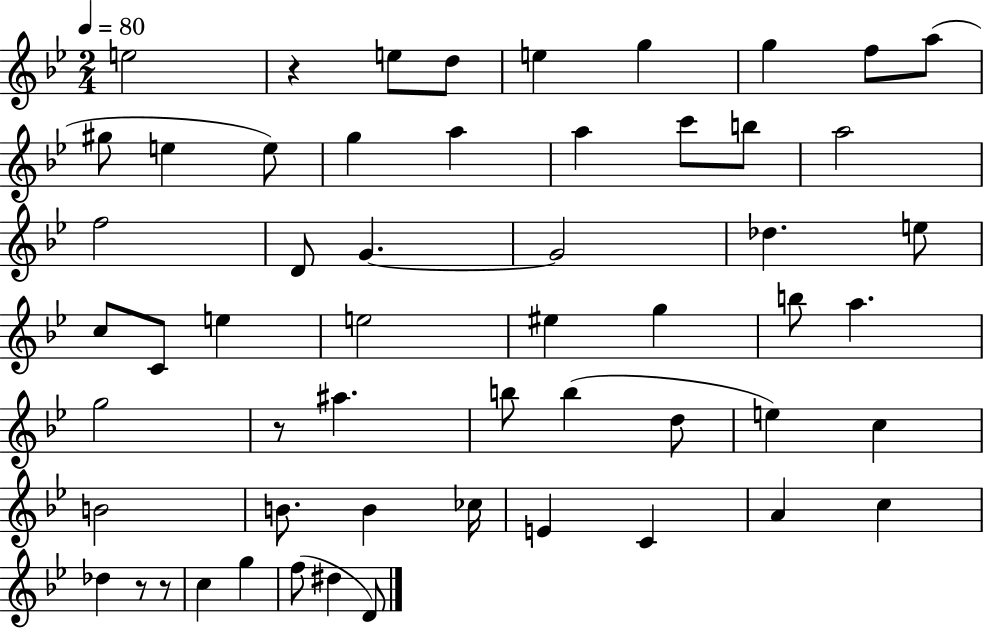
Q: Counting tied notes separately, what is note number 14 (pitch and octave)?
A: A5